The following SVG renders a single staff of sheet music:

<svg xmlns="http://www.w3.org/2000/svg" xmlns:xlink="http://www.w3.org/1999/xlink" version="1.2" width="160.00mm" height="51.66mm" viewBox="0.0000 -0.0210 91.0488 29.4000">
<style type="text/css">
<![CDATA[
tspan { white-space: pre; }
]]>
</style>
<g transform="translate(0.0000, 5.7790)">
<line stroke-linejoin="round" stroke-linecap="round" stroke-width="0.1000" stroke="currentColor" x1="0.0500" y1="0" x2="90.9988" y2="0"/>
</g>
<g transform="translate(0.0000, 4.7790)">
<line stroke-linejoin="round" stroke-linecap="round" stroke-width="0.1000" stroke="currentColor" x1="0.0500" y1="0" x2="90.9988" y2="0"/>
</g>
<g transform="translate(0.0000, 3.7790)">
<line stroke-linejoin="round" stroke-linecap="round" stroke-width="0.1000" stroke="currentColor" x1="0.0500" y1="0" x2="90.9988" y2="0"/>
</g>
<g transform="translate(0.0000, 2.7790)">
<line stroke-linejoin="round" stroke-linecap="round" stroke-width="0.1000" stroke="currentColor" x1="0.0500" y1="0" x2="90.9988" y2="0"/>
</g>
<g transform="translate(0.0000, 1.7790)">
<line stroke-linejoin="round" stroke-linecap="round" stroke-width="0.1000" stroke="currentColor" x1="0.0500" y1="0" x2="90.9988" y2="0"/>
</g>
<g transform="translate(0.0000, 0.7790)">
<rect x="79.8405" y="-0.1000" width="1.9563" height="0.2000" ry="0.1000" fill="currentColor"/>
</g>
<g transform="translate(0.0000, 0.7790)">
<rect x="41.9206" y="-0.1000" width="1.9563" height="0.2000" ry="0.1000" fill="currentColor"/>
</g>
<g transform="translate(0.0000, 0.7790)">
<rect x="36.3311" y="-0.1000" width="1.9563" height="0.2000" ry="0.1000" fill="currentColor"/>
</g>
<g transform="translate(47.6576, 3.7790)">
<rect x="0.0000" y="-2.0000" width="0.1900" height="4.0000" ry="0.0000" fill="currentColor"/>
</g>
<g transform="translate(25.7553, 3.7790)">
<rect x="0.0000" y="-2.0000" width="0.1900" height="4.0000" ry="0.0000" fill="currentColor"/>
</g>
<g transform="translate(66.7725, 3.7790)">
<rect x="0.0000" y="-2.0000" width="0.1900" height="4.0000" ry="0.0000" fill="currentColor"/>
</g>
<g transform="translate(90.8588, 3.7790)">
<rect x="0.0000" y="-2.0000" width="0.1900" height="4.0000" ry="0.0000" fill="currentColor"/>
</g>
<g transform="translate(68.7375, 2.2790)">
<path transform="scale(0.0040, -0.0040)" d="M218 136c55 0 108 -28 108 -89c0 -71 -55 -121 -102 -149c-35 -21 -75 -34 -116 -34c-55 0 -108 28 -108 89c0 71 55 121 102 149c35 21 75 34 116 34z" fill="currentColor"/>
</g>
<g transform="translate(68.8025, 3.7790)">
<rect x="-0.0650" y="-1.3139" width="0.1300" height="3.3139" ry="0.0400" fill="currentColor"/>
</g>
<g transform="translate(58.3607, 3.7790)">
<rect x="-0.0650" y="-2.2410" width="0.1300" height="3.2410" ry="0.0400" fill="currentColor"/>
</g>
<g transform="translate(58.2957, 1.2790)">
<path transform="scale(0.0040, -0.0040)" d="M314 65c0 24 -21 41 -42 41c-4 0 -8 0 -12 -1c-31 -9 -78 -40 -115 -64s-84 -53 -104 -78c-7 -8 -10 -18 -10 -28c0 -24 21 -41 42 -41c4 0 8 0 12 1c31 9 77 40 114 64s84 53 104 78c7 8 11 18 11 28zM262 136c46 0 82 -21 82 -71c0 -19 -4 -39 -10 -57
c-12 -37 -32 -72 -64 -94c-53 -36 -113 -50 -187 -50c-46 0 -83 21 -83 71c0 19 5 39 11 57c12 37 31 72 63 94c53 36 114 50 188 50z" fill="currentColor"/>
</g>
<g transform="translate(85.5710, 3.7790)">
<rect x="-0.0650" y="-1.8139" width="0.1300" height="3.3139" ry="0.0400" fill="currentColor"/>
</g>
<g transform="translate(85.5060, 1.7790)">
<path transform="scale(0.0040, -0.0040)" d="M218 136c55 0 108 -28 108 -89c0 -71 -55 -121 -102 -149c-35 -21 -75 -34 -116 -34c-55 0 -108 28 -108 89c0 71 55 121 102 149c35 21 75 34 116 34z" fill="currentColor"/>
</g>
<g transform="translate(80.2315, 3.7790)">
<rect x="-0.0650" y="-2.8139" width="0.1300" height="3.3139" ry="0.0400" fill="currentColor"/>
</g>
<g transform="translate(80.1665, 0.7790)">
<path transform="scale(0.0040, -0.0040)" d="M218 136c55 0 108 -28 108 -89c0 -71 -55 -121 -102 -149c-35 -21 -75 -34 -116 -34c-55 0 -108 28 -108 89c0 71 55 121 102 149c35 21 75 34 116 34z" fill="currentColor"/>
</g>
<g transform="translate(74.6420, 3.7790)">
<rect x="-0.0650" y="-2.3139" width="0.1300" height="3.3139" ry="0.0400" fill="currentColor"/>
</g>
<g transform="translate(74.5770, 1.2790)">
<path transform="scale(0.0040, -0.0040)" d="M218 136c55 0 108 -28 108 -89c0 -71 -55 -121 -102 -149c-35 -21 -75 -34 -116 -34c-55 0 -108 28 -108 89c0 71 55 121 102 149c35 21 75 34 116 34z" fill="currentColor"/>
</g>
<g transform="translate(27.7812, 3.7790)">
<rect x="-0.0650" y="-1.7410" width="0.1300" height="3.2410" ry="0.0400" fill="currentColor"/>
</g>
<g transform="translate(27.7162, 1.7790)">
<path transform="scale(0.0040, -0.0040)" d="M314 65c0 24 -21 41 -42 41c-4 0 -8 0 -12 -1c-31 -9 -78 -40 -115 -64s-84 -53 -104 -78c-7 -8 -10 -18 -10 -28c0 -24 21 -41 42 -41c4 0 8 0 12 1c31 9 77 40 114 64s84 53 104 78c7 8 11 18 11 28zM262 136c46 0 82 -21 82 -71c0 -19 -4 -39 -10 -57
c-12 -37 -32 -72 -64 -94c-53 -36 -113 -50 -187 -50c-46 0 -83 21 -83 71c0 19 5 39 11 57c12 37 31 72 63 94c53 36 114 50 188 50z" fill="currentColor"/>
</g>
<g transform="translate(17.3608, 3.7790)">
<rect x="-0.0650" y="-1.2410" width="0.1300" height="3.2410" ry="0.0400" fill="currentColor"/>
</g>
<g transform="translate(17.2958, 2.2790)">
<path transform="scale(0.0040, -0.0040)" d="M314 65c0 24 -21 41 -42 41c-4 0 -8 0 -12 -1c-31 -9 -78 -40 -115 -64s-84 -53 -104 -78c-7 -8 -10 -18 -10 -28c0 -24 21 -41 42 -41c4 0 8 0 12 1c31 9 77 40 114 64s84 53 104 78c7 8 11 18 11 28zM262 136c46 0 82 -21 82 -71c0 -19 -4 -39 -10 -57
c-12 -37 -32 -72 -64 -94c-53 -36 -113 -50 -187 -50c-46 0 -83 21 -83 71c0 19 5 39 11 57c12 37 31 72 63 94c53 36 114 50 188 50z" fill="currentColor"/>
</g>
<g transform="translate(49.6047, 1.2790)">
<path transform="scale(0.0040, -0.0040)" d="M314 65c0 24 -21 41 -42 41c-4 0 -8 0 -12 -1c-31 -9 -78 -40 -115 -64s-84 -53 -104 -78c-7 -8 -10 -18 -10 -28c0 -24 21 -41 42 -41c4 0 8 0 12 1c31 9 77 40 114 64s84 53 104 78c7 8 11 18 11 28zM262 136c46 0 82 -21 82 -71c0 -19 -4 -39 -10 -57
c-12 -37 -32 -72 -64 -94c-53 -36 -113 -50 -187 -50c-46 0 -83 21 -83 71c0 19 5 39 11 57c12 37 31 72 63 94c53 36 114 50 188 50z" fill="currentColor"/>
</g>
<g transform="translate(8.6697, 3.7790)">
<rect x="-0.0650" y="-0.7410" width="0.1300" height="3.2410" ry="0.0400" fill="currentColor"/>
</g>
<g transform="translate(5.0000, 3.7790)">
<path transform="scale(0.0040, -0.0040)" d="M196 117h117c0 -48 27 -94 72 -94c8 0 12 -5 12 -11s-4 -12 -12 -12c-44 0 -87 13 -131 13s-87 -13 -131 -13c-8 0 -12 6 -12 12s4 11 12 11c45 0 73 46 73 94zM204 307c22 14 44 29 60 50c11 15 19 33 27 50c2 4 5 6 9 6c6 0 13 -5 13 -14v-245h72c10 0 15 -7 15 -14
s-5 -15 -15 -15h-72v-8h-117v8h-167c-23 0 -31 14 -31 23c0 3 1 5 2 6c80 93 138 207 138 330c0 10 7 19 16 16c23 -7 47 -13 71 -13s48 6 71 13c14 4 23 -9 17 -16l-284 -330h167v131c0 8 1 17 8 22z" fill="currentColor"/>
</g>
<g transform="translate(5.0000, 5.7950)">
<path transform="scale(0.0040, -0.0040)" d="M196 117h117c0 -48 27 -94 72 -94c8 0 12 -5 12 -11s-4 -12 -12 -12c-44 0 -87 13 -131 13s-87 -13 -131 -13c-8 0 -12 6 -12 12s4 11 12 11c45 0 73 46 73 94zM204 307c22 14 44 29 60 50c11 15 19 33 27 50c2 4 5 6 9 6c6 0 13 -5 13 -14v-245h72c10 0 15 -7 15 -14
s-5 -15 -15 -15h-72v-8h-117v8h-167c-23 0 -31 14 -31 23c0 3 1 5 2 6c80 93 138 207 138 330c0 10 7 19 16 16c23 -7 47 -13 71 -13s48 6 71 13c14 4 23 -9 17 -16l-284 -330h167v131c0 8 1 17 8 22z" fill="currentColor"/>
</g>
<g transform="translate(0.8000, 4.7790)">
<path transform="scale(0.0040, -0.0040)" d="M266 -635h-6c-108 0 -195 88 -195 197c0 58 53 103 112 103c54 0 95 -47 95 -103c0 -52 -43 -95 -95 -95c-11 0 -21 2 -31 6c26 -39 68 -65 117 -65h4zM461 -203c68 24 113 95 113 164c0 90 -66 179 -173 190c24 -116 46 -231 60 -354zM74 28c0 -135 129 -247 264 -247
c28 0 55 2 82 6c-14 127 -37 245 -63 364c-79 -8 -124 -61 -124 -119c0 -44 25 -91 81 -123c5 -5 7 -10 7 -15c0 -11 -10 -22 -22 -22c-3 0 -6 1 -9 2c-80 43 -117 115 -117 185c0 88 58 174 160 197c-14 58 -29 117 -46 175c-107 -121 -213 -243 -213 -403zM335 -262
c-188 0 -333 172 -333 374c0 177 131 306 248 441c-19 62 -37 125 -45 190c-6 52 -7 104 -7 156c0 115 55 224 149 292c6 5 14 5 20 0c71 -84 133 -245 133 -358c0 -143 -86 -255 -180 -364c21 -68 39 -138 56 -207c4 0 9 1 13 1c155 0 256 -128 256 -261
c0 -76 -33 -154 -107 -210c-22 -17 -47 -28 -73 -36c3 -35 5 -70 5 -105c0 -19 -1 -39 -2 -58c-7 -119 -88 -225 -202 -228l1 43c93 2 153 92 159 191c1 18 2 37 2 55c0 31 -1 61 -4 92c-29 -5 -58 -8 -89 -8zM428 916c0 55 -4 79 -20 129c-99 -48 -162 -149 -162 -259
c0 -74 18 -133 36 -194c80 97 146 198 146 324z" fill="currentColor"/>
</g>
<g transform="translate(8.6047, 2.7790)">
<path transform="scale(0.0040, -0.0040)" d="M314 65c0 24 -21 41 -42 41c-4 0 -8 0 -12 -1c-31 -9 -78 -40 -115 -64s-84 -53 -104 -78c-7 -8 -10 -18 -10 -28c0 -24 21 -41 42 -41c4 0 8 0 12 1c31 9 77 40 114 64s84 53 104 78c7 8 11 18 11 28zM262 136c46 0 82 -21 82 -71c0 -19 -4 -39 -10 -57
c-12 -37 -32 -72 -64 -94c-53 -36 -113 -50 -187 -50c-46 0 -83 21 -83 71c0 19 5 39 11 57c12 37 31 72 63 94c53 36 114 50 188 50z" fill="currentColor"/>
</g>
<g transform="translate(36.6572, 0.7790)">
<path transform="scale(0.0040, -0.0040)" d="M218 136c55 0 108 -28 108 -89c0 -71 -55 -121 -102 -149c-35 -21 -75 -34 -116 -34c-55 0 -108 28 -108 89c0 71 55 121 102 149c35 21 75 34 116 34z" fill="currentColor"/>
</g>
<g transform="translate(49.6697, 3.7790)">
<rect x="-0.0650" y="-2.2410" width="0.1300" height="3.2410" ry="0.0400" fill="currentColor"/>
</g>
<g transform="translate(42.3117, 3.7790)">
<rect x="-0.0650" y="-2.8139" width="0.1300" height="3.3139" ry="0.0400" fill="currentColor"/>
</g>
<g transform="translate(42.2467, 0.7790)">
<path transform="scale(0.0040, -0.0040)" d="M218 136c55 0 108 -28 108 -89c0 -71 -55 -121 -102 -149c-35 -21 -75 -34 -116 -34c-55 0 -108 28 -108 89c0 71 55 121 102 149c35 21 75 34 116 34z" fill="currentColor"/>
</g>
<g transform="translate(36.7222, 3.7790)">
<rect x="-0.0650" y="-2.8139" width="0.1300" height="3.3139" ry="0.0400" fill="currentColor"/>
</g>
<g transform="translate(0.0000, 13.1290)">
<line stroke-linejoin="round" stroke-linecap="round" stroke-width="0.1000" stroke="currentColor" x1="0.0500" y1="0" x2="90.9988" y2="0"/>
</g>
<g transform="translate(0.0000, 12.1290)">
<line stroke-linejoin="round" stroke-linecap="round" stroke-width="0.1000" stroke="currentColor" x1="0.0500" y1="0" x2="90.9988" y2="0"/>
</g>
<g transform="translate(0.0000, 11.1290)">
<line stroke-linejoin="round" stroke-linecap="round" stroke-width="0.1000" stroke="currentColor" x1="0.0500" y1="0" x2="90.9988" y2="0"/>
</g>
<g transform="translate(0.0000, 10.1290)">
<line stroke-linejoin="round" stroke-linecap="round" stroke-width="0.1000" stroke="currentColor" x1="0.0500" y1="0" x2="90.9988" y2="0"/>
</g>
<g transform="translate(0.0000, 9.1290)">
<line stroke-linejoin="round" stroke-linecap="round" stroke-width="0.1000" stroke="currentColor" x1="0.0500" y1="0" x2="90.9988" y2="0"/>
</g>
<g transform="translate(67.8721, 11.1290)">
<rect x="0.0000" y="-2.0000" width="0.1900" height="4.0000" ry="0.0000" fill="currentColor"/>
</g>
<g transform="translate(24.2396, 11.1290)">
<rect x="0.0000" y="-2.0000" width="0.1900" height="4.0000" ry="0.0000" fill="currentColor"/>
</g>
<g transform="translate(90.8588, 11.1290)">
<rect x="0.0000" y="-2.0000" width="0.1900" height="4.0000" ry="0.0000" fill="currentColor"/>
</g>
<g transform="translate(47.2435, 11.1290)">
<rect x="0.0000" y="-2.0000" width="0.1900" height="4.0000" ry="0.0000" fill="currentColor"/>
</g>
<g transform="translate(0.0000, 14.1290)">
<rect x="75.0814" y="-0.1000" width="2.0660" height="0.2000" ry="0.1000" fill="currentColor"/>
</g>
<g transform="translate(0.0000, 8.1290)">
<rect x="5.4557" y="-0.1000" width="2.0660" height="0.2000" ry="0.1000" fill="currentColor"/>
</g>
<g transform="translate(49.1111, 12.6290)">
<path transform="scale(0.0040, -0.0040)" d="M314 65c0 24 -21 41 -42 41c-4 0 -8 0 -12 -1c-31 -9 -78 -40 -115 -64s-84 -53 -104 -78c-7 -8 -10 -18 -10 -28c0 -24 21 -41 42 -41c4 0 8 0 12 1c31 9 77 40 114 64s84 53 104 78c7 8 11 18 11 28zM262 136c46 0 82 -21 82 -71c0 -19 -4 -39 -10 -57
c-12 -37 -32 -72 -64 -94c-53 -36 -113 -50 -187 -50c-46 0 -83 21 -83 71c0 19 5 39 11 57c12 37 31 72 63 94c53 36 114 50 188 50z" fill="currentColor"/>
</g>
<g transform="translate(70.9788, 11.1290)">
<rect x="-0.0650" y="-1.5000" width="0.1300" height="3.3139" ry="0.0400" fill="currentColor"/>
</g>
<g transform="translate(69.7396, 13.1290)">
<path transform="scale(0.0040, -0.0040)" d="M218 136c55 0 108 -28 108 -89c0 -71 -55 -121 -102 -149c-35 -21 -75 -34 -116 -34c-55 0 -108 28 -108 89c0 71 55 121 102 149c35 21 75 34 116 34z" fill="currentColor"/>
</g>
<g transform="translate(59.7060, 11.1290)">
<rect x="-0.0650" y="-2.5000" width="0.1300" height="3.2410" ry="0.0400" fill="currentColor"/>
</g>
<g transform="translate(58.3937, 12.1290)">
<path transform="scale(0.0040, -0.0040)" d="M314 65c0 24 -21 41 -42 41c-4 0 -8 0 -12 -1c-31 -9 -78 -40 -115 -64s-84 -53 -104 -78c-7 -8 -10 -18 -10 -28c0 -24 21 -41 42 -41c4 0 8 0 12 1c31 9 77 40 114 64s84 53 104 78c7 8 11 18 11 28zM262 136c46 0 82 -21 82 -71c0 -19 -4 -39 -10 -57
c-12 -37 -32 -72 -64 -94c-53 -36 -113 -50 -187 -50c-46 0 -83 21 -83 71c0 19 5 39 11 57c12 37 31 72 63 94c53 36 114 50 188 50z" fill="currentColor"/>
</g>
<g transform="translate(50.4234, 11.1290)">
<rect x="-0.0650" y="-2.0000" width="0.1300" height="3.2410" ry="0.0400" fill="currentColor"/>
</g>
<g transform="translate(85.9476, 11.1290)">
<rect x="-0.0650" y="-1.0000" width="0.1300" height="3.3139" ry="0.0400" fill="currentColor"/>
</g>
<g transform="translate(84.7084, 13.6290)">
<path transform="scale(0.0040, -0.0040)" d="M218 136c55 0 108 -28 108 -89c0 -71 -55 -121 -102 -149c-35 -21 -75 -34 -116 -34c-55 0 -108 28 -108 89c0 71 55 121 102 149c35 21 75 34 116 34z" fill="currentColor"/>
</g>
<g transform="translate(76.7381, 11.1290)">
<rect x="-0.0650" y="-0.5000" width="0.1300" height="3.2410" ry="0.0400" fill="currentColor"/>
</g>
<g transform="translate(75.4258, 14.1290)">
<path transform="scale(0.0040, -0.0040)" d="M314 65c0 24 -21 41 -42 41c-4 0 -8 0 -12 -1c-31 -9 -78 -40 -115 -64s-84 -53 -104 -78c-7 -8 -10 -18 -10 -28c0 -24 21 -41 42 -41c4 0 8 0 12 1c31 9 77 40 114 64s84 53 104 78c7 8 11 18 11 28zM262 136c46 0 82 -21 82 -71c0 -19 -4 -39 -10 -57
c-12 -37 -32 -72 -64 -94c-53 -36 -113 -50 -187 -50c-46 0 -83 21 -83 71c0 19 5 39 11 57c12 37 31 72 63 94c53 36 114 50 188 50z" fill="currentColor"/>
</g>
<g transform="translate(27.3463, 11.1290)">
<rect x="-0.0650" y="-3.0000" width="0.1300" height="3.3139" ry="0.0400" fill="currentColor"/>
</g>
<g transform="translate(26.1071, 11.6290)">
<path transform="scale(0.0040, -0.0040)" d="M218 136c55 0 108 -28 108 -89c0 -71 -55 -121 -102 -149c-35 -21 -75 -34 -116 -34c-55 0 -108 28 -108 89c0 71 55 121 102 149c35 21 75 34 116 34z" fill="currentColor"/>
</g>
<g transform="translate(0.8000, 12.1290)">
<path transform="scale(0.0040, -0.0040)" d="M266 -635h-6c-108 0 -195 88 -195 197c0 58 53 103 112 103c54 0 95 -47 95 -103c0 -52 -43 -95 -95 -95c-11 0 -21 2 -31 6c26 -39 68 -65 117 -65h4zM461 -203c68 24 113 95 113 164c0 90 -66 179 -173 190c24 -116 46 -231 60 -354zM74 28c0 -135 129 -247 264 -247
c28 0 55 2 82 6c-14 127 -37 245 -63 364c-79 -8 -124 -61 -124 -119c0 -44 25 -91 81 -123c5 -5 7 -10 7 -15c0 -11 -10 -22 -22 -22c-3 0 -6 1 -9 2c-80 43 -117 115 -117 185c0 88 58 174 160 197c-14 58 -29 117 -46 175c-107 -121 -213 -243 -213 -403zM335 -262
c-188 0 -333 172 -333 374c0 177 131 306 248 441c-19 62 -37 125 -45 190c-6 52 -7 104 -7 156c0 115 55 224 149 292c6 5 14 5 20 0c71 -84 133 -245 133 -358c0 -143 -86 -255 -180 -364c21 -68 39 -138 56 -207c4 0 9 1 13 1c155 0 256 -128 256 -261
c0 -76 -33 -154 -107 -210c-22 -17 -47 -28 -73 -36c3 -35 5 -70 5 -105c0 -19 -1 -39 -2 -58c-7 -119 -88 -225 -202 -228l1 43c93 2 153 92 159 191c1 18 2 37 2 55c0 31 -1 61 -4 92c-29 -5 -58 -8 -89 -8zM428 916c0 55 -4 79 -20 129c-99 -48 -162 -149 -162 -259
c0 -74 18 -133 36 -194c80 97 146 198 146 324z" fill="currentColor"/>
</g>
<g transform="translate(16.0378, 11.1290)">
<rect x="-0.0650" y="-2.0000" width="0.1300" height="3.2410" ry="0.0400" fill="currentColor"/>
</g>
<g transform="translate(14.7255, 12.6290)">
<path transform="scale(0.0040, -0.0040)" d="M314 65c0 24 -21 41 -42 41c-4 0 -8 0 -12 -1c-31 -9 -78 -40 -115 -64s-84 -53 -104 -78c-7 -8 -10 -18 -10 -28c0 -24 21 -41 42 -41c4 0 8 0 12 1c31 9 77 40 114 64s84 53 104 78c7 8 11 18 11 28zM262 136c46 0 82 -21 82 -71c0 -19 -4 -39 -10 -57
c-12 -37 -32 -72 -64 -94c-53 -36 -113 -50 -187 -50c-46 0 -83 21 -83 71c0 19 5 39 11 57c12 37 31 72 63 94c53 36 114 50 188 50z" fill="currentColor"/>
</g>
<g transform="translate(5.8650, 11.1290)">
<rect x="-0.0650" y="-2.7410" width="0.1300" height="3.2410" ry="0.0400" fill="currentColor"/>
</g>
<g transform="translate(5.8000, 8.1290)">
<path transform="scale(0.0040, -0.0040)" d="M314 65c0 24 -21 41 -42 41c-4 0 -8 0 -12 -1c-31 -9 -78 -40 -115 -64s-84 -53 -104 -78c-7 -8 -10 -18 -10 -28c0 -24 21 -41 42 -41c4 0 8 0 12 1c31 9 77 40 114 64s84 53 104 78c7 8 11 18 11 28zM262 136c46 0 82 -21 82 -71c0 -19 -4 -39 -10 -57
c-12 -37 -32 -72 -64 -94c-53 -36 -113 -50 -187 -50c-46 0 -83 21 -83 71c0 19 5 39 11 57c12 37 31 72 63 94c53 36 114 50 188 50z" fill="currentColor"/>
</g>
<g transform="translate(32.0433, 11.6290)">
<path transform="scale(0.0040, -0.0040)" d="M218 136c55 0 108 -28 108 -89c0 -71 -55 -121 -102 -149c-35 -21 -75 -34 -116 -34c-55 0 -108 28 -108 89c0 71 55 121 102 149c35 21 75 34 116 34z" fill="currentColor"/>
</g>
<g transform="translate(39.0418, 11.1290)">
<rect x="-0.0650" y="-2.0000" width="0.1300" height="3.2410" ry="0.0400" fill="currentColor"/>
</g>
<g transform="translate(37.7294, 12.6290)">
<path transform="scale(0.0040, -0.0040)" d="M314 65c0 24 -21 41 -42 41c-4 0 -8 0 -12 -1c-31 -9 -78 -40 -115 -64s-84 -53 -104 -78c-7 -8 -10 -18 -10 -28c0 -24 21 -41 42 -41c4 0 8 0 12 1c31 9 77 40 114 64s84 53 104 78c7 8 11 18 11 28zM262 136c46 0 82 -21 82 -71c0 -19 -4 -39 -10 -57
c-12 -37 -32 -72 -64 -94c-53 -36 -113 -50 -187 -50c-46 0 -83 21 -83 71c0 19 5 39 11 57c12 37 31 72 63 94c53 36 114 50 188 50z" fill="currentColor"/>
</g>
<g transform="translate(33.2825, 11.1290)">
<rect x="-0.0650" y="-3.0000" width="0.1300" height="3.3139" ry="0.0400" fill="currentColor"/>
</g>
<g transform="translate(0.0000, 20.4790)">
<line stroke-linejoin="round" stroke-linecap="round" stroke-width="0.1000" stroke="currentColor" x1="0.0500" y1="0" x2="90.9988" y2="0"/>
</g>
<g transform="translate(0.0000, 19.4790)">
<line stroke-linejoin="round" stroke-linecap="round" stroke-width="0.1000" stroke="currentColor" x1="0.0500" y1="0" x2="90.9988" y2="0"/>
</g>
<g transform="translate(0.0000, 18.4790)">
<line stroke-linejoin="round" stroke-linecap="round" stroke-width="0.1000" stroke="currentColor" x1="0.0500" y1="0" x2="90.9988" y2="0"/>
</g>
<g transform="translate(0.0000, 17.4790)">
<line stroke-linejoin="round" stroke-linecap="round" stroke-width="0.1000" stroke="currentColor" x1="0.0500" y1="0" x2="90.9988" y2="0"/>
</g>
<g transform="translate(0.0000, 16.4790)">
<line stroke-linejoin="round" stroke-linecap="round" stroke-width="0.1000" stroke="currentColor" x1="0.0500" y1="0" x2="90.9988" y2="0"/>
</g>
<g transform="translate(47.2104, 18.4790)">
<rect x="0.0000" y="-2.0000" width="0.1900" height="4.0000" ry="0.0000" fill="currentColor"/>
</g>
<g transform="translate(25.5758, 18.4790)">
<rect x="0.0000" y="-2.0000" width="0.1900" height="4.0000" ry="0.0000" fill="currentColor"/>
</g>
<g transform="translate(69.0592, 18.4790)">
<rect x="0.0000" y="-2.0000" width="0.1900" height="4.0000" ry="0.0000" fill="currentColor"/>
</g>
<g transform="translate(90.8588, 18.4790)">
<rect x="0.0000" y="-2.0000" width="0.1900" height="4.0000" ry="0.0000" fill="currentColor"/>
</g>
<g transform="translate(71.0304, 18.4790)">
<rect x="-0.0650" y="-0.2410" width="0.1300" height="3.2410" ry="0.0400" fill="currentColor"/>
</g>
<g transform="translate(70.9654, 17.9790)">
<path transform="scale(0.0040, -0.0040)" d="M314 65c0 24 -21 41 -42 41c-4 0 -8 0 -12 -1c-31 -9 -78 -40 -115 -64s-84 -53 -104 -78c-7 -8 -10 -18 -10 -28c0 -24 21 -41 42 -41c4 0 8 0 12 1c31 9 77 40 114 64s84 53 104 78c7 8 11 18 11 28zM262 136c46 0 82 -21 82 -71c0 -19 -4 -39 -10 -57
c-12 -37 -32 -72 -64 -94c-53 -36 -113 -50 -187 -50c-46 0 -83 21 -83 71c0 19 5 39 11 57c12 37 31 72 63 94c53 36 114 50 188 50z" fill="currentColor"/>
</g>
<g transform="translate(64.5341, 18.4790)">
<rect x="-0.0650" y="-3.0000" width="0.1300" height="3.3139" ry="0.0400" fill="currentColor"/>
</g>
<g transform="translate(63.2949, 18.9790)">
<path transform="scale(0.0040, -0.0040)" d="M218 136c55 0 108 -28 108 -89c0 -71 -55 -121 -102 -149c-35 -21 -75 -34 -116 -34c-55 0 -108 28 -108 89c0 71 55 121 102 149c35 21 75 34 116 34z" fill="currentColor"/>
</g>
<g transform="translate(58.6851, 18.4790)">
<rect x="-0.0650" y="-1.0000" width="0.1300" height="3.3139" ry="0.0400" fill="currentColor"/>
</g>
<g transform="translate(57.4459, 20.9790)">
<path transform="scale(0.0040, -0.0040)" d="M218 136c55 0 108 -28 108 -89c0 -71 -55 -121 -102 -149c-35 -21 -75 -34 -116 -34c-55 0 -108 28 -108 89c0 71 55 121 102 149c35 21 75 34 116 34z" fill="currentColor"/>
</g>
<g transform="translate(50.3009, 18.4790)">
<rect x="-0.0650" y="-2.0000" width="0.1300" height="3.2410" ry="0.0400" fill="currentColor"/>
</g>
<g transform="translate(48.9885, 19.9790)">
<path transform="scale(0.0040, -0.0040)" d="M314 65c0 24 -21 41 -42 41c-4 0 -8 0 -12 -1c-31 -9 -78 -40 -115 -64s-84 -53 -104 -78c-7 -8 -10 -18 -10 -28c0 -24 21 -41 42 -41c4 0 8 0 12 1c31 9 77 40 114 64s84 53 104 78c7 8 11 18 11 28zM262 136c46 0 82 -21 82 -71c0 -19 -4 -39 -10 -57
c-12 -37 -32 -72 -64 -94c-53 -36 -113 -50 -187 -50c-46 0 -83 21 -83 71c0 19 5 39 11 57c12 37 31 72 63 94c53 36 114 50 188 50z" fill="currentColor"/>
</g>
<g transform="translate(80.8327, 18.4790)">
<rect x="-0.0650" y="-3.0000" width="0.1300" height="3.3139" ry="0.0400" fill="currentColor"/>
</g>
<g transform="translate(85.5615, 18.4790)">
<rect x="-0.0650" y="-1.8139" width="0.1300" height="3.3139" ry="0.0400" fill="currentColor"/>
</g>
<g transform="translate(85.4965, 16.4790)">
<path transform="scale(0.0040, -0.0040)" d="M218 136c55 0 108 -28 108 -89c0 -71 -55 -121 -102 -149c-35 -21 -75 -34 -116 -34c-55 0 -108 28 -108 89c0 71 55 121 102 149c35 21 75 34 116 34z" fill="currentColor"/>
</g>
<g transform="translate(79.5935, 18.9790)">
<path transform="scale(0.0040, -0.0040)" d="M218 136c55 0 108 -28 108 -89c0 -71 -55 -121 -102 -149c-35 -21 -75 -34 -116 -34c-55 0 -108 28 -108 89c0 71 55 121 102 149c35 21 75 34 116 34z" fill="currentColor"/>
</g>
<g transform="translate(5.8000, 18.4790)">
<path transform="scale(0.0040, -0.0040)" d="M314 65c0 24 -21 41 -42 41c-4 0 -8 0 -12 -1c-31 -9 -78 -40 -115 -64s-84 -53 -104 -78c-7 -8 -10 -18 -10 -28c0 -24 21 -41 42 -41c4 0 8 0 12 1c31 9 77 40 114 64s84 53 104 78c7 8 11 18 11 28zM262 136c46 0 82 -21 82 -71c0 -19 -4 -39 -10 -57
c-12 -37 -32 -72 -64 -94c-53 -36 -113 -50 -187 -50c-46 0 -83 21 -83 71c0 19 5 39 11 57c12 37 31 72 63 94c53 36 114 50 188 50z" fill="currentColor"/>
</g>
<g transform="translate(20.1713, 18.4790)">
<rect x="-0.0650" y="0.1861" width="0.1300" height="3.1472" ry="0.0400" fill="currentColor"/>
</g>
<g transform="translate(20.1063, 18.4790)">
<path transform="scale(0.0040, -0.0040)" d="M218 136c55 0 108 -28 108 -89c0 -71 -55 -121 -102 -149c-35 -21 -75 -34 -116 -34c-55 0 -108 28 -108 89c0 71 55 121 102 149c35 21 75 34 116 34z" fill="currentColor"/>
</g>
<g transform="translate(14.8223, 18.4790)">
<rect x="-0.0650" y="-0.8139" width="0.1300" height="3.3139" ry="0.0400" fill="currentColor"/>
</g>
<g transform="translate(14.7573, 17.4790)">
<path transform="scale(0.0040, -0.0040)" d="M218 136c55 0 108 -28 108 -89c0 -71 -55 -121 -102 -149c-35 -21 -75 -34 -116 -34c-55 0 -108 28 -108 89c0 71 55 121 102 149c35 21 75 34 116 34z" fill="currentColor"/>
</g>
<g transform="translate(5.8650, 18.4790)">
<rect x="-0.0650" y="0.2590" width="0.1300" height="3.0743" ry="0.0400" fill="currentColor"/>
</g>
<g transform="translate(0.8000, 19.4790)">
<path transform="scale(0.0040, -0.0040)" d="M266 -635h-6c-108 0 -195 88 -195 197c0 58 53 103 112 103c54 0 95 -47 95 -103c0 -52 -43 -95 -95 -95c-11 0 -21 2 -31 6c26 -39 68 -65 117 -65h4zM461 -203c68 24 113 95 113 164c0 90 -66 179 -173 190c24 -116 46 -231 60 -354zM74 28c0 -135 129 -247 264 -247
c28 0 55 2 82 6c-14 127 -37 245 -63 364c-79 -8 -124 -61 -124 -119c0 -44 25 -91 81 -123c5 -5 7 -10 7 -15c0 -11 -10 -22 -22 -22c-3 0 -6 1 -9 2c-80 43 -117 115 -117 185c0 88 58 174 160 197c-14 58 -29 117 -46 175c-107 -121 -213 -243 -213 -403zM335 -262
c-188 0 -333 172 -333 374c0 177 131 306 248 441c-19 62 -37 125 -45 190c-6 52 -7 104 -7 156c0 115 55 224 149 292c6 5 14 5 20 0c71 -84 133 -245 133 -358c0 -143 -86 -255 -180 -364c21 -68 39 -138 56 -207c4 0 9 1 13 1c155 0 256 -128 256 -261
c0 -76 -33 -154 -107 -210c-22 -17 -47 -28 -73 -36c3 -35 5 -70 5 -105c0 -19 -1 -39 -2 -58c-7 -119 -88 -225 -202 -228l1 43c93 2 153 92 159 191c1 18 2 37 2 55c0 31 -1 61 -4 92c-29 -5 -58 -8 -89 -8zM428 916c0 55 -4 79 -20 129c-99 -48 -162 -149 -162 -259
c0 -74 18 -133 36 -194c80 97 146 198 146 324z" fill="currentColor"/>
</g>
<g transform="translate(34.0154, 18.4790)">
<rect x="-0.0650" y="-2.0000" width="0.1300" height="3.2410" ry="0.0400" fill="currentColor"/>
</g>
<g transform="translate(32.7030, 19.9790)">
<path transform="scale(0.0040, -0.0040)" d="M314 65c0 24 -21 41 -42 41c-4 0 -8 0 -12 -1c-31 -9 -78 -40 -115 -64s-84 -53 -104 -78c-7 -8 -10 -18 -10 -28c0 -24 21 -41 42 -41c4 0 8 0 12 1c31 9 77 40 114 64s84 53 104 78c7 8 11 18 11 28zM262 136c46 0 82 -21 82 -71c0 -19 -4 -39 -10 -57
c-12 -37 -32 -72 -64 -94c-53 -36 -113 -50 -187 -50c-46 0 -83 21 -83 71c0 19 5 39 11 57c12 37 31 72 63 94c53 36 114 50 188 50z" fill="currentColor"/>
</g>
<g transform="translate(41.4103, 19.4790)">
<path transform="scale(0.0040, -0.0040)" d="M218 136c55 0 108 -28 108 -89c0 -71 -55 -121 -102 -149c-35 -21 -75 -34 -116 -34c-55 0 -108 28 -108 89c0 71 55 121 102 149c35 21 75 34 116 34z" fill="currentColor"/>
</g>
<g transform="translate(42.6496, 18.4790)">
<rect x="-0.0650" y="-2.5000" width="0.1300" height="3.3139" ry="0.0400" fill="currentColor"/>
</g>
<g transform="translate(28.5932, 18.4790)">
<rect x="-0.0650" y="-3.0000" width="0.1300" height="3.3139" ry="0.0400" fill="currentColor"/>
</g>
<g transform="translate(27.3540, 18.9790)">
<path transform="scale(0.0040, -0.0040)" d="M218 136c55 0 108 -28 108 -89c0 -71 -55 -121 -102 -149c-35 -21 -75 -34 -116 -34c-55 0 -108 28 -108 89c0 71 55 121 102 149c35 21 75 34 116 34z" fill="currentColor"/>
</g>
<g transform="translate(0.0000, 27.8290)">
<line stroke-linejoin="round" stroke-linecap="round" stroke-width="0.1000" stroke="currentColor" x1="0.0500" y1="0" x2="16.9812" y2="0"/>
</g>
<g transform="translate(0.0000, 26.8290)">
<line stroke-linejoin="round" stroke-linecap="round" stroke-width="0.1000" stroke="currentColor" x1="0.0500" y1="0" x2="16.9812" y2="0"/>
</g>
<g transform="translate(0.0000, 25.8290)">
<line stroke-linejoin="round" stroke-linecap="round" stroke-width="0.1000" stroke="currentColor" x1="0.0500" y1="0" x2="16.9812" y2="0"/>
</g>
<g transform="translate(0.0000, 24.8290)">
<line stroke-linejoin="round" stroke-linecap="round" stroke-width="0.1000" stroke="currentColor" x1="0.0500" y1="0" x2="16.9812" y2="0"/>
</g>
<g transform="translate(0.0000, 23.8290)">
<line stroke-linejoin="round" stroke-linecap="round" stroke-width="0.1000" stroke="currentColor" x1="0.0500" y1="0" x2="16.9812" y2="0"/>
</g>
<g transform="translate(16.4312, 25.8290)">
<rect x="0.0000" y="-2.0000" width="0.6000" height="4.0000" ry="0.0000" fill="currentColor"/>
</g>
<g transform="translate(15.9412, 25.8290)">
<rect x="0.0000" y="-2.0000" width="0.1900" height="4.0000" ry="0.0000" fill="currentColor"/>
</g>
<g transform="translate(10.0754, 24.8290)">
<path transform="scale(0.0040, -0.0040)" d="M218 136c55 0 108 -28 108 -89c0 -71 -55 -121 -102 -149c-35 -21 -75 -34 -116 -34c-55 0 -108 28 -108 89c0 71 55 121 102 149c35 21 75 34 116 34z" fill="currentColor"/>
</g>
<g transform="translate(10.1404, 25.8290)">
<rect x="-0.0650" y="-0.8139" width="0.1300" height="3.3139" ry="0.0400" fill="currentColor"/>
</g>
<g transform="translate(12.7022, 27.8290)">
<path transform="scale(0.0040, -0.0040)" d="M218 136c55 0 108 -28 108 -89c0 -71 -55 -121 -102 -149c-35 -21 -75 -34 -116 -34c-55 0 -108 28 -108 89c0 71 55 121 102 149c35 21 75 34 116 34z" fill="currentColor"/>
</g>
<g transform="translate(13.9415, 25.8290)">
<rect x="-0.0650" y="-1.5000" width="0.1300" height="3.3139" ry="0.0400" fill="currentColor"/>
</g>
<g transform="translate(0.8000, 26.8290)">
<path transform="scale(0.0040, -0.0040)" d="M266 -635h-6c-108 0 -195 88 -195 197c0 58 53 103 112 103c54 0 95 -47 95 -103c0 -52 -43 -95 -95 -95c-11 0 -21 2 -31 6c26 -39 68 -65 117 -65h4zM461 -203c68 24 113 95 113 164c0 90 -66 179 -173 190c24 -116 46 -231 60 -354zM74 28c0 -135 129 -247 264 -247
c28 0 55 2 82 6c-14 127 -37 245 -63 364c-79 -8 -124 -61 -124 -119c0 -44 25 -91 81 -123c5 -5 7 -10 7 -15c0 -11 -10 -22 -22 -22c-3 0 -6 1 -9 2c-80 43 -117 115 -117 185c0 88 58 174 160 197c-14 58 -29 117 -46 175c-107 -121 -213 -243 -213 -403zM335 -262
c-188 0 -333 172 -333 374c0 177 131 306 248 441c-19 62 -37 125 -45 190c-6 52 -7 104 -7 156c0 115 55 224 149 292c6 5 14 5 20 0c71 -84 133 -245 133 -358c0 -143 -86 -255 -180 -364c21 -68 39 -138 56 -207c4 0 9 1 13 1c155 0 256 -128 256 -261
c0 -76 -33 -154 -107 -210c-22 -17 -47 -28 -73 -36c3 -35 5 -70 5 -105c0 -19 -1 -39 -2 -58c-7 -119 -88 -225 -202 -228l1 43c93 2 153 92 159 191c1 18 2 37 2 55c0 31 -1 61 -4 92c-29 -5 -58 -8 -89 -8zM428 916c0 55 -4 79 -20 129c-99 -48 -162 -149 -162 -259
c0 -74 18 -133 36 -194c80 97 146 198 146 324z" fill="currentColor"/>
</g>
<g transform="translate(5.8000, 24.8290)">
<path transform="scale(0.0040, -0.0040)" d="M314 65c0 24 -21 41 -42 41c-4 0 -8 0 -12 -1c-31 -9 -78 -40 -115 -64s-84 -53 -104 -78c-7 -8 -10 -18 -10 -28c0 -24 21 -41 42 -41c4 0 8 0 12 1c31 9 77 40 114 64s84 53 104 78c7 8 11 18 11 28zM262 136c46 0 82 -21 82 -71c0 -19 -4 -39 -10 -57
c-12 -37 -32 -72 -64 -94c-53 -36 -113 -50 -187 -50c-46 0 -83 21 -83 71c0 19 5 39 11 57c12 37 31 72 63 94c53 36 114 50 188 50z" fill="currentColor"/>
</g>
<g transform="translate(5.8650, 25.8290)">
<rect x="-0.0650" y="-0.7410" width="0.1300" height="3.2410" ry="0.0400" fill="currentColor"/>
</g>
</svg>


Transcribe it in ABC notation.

X:1
T:
M:4/4
L:1/8
K:C
d4 e4 | f4 a2 a2 | g4 g4 | e2 g2 a2 f2 |
a4 F4 | A2 A2 F4 | F4 G4 | E2 C4 D2 |
B4 d2 B2 | A2 F4 G2 | F4 D2 A2 | c4 A2 f2 |
d4 d2 E2 |]